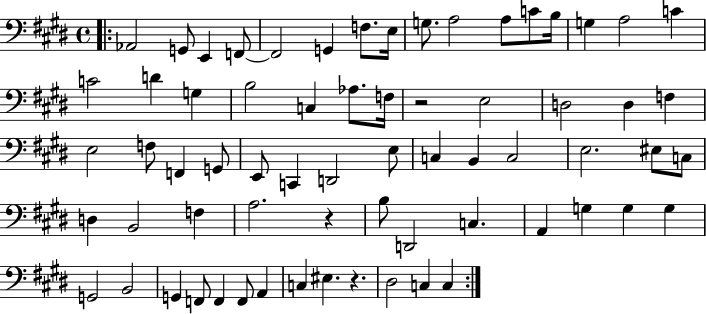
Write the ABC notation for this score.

X:1
T:
M:C
L:1/8
K:E clef=bass
|: _A,,4 =G,, E,,2 =F,,- | =F,,4 =G,,2 =F,3/2 E,/2 | =G,3/2 A,4 A, =C B,/2 | =G,2 A,4 =C2 |
=C4 =D2 =G,2 | B,4 =C,2 _A,3/2 =F,/2 | z4 E,4 | =D,4 =D,2 =F,2 |
E,4 =F, =F,,2 =G,, | E,, =C,,2 =D,,4 E, | =C,2 B,,2 =C,4 | E,6 ^E, =C, |
=D,2 B,,4 =F,2 | A,6 z2 | B, =D,,4 =C,3 | A,,2 =G,2 =G,2 =G,2 |
=G,,4 B,,4 | =G,,2 =F,, =F,,2 =F,, A,,2 | =C,2 ^E,3 z3 | D,4 =C,2 =C,2 :|